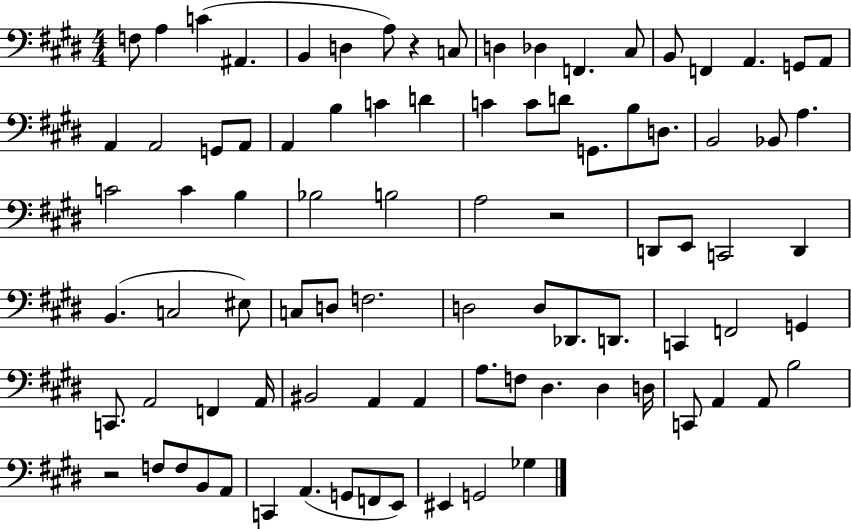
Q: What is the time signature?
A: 4/4